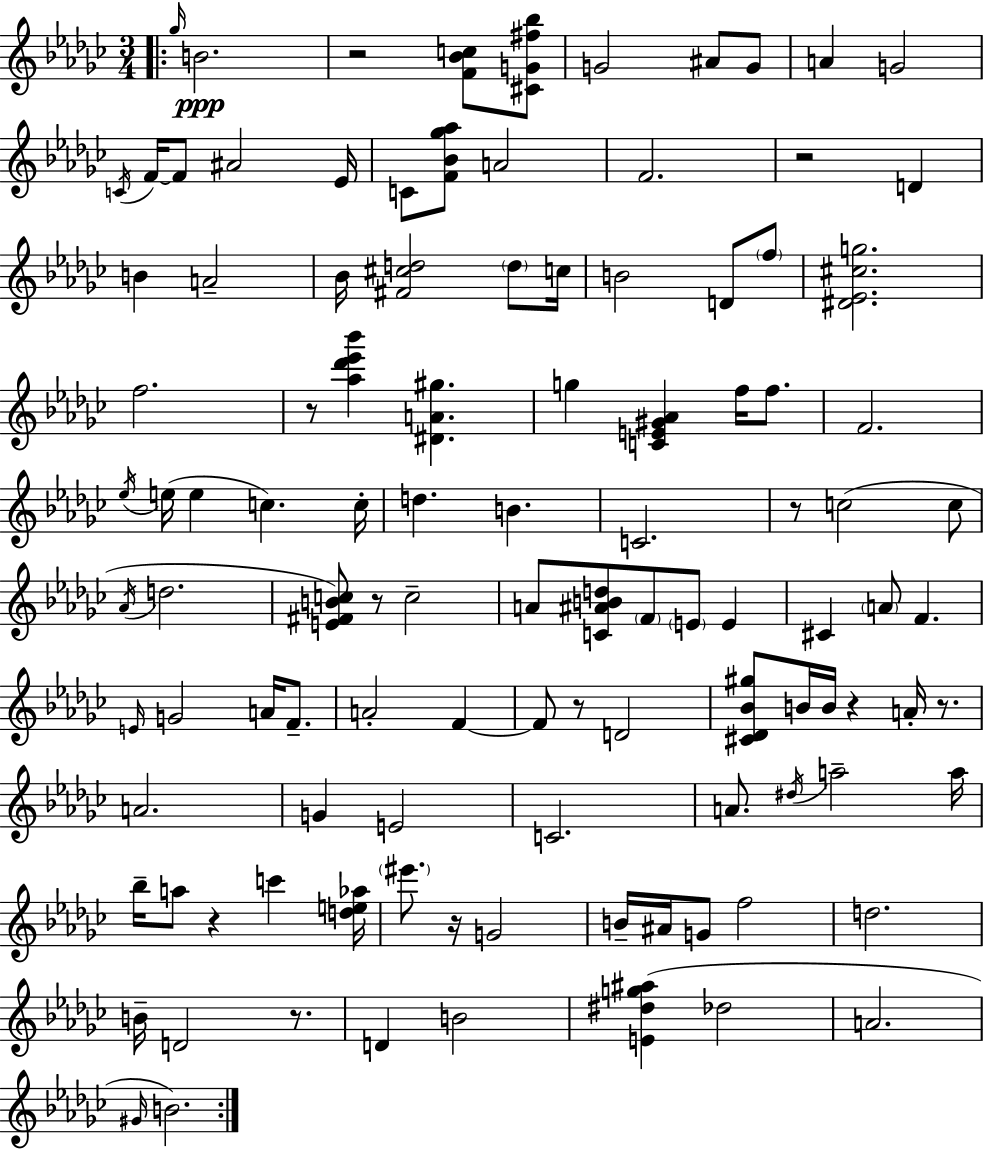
{Gb5/s} B4/h. R/h [F4,Bb4,C5]/e [C#4,G4,F#5,Bb5]/e G4/h A#4/e G4/e A4/q G4/h {C4/s} F4/s F4/e A#4/h Eb4/s C4/e [F4,Bb4,Gb5,Ab5]/e A4/h F4/h. R/h D4/q B4/q A4/h Bb4/s [F#4,C#5,D5]/h D5/e C5/s B4/h D4/e F5/e [D#4,Eb4,C#5,G5]/h. F5/h. R/e [Ab5,Db6,Eb6,Bb6]/q [D#4,A4,G#5]/q. G5/q [C4,E4,G#4,Ab4]/q F5/s F5/e. F4/h. {Eb5/s} E5/s E5/q C5/q. C5/s D5/q. B4/q. C4/h. R/e C5/h C5/e {Ab4/s} D5/h. [E4,F#4,B4,C5]/e R/e C5/h A4/e [C4,A#4,B4,D5]/e F4/e E4/e E4/q C#4/q A4/e F4/q. {E4/s} G4/h A4/s F4/e. A4/h F4/q F4/e R/e D4/h [C#4,Db4,Bb4,G#5]/e B4/s B4/s R/q A4/s R/e. A4/h. G4/q E4/h C4/h. A4/e. {D#5/s} A5/h A5/s Bb5/s A5/e R/q C6/q [D5,E5,Ab5]/s E#6/e. R/s G4/h B4/s A#4/s G4/e F5/h D5/h. B4/s D4/h R/e. D4/q B4/h [E4,D#5,G5,A#5]/q Db5/h A4/h. {G#4/s} B4/h.